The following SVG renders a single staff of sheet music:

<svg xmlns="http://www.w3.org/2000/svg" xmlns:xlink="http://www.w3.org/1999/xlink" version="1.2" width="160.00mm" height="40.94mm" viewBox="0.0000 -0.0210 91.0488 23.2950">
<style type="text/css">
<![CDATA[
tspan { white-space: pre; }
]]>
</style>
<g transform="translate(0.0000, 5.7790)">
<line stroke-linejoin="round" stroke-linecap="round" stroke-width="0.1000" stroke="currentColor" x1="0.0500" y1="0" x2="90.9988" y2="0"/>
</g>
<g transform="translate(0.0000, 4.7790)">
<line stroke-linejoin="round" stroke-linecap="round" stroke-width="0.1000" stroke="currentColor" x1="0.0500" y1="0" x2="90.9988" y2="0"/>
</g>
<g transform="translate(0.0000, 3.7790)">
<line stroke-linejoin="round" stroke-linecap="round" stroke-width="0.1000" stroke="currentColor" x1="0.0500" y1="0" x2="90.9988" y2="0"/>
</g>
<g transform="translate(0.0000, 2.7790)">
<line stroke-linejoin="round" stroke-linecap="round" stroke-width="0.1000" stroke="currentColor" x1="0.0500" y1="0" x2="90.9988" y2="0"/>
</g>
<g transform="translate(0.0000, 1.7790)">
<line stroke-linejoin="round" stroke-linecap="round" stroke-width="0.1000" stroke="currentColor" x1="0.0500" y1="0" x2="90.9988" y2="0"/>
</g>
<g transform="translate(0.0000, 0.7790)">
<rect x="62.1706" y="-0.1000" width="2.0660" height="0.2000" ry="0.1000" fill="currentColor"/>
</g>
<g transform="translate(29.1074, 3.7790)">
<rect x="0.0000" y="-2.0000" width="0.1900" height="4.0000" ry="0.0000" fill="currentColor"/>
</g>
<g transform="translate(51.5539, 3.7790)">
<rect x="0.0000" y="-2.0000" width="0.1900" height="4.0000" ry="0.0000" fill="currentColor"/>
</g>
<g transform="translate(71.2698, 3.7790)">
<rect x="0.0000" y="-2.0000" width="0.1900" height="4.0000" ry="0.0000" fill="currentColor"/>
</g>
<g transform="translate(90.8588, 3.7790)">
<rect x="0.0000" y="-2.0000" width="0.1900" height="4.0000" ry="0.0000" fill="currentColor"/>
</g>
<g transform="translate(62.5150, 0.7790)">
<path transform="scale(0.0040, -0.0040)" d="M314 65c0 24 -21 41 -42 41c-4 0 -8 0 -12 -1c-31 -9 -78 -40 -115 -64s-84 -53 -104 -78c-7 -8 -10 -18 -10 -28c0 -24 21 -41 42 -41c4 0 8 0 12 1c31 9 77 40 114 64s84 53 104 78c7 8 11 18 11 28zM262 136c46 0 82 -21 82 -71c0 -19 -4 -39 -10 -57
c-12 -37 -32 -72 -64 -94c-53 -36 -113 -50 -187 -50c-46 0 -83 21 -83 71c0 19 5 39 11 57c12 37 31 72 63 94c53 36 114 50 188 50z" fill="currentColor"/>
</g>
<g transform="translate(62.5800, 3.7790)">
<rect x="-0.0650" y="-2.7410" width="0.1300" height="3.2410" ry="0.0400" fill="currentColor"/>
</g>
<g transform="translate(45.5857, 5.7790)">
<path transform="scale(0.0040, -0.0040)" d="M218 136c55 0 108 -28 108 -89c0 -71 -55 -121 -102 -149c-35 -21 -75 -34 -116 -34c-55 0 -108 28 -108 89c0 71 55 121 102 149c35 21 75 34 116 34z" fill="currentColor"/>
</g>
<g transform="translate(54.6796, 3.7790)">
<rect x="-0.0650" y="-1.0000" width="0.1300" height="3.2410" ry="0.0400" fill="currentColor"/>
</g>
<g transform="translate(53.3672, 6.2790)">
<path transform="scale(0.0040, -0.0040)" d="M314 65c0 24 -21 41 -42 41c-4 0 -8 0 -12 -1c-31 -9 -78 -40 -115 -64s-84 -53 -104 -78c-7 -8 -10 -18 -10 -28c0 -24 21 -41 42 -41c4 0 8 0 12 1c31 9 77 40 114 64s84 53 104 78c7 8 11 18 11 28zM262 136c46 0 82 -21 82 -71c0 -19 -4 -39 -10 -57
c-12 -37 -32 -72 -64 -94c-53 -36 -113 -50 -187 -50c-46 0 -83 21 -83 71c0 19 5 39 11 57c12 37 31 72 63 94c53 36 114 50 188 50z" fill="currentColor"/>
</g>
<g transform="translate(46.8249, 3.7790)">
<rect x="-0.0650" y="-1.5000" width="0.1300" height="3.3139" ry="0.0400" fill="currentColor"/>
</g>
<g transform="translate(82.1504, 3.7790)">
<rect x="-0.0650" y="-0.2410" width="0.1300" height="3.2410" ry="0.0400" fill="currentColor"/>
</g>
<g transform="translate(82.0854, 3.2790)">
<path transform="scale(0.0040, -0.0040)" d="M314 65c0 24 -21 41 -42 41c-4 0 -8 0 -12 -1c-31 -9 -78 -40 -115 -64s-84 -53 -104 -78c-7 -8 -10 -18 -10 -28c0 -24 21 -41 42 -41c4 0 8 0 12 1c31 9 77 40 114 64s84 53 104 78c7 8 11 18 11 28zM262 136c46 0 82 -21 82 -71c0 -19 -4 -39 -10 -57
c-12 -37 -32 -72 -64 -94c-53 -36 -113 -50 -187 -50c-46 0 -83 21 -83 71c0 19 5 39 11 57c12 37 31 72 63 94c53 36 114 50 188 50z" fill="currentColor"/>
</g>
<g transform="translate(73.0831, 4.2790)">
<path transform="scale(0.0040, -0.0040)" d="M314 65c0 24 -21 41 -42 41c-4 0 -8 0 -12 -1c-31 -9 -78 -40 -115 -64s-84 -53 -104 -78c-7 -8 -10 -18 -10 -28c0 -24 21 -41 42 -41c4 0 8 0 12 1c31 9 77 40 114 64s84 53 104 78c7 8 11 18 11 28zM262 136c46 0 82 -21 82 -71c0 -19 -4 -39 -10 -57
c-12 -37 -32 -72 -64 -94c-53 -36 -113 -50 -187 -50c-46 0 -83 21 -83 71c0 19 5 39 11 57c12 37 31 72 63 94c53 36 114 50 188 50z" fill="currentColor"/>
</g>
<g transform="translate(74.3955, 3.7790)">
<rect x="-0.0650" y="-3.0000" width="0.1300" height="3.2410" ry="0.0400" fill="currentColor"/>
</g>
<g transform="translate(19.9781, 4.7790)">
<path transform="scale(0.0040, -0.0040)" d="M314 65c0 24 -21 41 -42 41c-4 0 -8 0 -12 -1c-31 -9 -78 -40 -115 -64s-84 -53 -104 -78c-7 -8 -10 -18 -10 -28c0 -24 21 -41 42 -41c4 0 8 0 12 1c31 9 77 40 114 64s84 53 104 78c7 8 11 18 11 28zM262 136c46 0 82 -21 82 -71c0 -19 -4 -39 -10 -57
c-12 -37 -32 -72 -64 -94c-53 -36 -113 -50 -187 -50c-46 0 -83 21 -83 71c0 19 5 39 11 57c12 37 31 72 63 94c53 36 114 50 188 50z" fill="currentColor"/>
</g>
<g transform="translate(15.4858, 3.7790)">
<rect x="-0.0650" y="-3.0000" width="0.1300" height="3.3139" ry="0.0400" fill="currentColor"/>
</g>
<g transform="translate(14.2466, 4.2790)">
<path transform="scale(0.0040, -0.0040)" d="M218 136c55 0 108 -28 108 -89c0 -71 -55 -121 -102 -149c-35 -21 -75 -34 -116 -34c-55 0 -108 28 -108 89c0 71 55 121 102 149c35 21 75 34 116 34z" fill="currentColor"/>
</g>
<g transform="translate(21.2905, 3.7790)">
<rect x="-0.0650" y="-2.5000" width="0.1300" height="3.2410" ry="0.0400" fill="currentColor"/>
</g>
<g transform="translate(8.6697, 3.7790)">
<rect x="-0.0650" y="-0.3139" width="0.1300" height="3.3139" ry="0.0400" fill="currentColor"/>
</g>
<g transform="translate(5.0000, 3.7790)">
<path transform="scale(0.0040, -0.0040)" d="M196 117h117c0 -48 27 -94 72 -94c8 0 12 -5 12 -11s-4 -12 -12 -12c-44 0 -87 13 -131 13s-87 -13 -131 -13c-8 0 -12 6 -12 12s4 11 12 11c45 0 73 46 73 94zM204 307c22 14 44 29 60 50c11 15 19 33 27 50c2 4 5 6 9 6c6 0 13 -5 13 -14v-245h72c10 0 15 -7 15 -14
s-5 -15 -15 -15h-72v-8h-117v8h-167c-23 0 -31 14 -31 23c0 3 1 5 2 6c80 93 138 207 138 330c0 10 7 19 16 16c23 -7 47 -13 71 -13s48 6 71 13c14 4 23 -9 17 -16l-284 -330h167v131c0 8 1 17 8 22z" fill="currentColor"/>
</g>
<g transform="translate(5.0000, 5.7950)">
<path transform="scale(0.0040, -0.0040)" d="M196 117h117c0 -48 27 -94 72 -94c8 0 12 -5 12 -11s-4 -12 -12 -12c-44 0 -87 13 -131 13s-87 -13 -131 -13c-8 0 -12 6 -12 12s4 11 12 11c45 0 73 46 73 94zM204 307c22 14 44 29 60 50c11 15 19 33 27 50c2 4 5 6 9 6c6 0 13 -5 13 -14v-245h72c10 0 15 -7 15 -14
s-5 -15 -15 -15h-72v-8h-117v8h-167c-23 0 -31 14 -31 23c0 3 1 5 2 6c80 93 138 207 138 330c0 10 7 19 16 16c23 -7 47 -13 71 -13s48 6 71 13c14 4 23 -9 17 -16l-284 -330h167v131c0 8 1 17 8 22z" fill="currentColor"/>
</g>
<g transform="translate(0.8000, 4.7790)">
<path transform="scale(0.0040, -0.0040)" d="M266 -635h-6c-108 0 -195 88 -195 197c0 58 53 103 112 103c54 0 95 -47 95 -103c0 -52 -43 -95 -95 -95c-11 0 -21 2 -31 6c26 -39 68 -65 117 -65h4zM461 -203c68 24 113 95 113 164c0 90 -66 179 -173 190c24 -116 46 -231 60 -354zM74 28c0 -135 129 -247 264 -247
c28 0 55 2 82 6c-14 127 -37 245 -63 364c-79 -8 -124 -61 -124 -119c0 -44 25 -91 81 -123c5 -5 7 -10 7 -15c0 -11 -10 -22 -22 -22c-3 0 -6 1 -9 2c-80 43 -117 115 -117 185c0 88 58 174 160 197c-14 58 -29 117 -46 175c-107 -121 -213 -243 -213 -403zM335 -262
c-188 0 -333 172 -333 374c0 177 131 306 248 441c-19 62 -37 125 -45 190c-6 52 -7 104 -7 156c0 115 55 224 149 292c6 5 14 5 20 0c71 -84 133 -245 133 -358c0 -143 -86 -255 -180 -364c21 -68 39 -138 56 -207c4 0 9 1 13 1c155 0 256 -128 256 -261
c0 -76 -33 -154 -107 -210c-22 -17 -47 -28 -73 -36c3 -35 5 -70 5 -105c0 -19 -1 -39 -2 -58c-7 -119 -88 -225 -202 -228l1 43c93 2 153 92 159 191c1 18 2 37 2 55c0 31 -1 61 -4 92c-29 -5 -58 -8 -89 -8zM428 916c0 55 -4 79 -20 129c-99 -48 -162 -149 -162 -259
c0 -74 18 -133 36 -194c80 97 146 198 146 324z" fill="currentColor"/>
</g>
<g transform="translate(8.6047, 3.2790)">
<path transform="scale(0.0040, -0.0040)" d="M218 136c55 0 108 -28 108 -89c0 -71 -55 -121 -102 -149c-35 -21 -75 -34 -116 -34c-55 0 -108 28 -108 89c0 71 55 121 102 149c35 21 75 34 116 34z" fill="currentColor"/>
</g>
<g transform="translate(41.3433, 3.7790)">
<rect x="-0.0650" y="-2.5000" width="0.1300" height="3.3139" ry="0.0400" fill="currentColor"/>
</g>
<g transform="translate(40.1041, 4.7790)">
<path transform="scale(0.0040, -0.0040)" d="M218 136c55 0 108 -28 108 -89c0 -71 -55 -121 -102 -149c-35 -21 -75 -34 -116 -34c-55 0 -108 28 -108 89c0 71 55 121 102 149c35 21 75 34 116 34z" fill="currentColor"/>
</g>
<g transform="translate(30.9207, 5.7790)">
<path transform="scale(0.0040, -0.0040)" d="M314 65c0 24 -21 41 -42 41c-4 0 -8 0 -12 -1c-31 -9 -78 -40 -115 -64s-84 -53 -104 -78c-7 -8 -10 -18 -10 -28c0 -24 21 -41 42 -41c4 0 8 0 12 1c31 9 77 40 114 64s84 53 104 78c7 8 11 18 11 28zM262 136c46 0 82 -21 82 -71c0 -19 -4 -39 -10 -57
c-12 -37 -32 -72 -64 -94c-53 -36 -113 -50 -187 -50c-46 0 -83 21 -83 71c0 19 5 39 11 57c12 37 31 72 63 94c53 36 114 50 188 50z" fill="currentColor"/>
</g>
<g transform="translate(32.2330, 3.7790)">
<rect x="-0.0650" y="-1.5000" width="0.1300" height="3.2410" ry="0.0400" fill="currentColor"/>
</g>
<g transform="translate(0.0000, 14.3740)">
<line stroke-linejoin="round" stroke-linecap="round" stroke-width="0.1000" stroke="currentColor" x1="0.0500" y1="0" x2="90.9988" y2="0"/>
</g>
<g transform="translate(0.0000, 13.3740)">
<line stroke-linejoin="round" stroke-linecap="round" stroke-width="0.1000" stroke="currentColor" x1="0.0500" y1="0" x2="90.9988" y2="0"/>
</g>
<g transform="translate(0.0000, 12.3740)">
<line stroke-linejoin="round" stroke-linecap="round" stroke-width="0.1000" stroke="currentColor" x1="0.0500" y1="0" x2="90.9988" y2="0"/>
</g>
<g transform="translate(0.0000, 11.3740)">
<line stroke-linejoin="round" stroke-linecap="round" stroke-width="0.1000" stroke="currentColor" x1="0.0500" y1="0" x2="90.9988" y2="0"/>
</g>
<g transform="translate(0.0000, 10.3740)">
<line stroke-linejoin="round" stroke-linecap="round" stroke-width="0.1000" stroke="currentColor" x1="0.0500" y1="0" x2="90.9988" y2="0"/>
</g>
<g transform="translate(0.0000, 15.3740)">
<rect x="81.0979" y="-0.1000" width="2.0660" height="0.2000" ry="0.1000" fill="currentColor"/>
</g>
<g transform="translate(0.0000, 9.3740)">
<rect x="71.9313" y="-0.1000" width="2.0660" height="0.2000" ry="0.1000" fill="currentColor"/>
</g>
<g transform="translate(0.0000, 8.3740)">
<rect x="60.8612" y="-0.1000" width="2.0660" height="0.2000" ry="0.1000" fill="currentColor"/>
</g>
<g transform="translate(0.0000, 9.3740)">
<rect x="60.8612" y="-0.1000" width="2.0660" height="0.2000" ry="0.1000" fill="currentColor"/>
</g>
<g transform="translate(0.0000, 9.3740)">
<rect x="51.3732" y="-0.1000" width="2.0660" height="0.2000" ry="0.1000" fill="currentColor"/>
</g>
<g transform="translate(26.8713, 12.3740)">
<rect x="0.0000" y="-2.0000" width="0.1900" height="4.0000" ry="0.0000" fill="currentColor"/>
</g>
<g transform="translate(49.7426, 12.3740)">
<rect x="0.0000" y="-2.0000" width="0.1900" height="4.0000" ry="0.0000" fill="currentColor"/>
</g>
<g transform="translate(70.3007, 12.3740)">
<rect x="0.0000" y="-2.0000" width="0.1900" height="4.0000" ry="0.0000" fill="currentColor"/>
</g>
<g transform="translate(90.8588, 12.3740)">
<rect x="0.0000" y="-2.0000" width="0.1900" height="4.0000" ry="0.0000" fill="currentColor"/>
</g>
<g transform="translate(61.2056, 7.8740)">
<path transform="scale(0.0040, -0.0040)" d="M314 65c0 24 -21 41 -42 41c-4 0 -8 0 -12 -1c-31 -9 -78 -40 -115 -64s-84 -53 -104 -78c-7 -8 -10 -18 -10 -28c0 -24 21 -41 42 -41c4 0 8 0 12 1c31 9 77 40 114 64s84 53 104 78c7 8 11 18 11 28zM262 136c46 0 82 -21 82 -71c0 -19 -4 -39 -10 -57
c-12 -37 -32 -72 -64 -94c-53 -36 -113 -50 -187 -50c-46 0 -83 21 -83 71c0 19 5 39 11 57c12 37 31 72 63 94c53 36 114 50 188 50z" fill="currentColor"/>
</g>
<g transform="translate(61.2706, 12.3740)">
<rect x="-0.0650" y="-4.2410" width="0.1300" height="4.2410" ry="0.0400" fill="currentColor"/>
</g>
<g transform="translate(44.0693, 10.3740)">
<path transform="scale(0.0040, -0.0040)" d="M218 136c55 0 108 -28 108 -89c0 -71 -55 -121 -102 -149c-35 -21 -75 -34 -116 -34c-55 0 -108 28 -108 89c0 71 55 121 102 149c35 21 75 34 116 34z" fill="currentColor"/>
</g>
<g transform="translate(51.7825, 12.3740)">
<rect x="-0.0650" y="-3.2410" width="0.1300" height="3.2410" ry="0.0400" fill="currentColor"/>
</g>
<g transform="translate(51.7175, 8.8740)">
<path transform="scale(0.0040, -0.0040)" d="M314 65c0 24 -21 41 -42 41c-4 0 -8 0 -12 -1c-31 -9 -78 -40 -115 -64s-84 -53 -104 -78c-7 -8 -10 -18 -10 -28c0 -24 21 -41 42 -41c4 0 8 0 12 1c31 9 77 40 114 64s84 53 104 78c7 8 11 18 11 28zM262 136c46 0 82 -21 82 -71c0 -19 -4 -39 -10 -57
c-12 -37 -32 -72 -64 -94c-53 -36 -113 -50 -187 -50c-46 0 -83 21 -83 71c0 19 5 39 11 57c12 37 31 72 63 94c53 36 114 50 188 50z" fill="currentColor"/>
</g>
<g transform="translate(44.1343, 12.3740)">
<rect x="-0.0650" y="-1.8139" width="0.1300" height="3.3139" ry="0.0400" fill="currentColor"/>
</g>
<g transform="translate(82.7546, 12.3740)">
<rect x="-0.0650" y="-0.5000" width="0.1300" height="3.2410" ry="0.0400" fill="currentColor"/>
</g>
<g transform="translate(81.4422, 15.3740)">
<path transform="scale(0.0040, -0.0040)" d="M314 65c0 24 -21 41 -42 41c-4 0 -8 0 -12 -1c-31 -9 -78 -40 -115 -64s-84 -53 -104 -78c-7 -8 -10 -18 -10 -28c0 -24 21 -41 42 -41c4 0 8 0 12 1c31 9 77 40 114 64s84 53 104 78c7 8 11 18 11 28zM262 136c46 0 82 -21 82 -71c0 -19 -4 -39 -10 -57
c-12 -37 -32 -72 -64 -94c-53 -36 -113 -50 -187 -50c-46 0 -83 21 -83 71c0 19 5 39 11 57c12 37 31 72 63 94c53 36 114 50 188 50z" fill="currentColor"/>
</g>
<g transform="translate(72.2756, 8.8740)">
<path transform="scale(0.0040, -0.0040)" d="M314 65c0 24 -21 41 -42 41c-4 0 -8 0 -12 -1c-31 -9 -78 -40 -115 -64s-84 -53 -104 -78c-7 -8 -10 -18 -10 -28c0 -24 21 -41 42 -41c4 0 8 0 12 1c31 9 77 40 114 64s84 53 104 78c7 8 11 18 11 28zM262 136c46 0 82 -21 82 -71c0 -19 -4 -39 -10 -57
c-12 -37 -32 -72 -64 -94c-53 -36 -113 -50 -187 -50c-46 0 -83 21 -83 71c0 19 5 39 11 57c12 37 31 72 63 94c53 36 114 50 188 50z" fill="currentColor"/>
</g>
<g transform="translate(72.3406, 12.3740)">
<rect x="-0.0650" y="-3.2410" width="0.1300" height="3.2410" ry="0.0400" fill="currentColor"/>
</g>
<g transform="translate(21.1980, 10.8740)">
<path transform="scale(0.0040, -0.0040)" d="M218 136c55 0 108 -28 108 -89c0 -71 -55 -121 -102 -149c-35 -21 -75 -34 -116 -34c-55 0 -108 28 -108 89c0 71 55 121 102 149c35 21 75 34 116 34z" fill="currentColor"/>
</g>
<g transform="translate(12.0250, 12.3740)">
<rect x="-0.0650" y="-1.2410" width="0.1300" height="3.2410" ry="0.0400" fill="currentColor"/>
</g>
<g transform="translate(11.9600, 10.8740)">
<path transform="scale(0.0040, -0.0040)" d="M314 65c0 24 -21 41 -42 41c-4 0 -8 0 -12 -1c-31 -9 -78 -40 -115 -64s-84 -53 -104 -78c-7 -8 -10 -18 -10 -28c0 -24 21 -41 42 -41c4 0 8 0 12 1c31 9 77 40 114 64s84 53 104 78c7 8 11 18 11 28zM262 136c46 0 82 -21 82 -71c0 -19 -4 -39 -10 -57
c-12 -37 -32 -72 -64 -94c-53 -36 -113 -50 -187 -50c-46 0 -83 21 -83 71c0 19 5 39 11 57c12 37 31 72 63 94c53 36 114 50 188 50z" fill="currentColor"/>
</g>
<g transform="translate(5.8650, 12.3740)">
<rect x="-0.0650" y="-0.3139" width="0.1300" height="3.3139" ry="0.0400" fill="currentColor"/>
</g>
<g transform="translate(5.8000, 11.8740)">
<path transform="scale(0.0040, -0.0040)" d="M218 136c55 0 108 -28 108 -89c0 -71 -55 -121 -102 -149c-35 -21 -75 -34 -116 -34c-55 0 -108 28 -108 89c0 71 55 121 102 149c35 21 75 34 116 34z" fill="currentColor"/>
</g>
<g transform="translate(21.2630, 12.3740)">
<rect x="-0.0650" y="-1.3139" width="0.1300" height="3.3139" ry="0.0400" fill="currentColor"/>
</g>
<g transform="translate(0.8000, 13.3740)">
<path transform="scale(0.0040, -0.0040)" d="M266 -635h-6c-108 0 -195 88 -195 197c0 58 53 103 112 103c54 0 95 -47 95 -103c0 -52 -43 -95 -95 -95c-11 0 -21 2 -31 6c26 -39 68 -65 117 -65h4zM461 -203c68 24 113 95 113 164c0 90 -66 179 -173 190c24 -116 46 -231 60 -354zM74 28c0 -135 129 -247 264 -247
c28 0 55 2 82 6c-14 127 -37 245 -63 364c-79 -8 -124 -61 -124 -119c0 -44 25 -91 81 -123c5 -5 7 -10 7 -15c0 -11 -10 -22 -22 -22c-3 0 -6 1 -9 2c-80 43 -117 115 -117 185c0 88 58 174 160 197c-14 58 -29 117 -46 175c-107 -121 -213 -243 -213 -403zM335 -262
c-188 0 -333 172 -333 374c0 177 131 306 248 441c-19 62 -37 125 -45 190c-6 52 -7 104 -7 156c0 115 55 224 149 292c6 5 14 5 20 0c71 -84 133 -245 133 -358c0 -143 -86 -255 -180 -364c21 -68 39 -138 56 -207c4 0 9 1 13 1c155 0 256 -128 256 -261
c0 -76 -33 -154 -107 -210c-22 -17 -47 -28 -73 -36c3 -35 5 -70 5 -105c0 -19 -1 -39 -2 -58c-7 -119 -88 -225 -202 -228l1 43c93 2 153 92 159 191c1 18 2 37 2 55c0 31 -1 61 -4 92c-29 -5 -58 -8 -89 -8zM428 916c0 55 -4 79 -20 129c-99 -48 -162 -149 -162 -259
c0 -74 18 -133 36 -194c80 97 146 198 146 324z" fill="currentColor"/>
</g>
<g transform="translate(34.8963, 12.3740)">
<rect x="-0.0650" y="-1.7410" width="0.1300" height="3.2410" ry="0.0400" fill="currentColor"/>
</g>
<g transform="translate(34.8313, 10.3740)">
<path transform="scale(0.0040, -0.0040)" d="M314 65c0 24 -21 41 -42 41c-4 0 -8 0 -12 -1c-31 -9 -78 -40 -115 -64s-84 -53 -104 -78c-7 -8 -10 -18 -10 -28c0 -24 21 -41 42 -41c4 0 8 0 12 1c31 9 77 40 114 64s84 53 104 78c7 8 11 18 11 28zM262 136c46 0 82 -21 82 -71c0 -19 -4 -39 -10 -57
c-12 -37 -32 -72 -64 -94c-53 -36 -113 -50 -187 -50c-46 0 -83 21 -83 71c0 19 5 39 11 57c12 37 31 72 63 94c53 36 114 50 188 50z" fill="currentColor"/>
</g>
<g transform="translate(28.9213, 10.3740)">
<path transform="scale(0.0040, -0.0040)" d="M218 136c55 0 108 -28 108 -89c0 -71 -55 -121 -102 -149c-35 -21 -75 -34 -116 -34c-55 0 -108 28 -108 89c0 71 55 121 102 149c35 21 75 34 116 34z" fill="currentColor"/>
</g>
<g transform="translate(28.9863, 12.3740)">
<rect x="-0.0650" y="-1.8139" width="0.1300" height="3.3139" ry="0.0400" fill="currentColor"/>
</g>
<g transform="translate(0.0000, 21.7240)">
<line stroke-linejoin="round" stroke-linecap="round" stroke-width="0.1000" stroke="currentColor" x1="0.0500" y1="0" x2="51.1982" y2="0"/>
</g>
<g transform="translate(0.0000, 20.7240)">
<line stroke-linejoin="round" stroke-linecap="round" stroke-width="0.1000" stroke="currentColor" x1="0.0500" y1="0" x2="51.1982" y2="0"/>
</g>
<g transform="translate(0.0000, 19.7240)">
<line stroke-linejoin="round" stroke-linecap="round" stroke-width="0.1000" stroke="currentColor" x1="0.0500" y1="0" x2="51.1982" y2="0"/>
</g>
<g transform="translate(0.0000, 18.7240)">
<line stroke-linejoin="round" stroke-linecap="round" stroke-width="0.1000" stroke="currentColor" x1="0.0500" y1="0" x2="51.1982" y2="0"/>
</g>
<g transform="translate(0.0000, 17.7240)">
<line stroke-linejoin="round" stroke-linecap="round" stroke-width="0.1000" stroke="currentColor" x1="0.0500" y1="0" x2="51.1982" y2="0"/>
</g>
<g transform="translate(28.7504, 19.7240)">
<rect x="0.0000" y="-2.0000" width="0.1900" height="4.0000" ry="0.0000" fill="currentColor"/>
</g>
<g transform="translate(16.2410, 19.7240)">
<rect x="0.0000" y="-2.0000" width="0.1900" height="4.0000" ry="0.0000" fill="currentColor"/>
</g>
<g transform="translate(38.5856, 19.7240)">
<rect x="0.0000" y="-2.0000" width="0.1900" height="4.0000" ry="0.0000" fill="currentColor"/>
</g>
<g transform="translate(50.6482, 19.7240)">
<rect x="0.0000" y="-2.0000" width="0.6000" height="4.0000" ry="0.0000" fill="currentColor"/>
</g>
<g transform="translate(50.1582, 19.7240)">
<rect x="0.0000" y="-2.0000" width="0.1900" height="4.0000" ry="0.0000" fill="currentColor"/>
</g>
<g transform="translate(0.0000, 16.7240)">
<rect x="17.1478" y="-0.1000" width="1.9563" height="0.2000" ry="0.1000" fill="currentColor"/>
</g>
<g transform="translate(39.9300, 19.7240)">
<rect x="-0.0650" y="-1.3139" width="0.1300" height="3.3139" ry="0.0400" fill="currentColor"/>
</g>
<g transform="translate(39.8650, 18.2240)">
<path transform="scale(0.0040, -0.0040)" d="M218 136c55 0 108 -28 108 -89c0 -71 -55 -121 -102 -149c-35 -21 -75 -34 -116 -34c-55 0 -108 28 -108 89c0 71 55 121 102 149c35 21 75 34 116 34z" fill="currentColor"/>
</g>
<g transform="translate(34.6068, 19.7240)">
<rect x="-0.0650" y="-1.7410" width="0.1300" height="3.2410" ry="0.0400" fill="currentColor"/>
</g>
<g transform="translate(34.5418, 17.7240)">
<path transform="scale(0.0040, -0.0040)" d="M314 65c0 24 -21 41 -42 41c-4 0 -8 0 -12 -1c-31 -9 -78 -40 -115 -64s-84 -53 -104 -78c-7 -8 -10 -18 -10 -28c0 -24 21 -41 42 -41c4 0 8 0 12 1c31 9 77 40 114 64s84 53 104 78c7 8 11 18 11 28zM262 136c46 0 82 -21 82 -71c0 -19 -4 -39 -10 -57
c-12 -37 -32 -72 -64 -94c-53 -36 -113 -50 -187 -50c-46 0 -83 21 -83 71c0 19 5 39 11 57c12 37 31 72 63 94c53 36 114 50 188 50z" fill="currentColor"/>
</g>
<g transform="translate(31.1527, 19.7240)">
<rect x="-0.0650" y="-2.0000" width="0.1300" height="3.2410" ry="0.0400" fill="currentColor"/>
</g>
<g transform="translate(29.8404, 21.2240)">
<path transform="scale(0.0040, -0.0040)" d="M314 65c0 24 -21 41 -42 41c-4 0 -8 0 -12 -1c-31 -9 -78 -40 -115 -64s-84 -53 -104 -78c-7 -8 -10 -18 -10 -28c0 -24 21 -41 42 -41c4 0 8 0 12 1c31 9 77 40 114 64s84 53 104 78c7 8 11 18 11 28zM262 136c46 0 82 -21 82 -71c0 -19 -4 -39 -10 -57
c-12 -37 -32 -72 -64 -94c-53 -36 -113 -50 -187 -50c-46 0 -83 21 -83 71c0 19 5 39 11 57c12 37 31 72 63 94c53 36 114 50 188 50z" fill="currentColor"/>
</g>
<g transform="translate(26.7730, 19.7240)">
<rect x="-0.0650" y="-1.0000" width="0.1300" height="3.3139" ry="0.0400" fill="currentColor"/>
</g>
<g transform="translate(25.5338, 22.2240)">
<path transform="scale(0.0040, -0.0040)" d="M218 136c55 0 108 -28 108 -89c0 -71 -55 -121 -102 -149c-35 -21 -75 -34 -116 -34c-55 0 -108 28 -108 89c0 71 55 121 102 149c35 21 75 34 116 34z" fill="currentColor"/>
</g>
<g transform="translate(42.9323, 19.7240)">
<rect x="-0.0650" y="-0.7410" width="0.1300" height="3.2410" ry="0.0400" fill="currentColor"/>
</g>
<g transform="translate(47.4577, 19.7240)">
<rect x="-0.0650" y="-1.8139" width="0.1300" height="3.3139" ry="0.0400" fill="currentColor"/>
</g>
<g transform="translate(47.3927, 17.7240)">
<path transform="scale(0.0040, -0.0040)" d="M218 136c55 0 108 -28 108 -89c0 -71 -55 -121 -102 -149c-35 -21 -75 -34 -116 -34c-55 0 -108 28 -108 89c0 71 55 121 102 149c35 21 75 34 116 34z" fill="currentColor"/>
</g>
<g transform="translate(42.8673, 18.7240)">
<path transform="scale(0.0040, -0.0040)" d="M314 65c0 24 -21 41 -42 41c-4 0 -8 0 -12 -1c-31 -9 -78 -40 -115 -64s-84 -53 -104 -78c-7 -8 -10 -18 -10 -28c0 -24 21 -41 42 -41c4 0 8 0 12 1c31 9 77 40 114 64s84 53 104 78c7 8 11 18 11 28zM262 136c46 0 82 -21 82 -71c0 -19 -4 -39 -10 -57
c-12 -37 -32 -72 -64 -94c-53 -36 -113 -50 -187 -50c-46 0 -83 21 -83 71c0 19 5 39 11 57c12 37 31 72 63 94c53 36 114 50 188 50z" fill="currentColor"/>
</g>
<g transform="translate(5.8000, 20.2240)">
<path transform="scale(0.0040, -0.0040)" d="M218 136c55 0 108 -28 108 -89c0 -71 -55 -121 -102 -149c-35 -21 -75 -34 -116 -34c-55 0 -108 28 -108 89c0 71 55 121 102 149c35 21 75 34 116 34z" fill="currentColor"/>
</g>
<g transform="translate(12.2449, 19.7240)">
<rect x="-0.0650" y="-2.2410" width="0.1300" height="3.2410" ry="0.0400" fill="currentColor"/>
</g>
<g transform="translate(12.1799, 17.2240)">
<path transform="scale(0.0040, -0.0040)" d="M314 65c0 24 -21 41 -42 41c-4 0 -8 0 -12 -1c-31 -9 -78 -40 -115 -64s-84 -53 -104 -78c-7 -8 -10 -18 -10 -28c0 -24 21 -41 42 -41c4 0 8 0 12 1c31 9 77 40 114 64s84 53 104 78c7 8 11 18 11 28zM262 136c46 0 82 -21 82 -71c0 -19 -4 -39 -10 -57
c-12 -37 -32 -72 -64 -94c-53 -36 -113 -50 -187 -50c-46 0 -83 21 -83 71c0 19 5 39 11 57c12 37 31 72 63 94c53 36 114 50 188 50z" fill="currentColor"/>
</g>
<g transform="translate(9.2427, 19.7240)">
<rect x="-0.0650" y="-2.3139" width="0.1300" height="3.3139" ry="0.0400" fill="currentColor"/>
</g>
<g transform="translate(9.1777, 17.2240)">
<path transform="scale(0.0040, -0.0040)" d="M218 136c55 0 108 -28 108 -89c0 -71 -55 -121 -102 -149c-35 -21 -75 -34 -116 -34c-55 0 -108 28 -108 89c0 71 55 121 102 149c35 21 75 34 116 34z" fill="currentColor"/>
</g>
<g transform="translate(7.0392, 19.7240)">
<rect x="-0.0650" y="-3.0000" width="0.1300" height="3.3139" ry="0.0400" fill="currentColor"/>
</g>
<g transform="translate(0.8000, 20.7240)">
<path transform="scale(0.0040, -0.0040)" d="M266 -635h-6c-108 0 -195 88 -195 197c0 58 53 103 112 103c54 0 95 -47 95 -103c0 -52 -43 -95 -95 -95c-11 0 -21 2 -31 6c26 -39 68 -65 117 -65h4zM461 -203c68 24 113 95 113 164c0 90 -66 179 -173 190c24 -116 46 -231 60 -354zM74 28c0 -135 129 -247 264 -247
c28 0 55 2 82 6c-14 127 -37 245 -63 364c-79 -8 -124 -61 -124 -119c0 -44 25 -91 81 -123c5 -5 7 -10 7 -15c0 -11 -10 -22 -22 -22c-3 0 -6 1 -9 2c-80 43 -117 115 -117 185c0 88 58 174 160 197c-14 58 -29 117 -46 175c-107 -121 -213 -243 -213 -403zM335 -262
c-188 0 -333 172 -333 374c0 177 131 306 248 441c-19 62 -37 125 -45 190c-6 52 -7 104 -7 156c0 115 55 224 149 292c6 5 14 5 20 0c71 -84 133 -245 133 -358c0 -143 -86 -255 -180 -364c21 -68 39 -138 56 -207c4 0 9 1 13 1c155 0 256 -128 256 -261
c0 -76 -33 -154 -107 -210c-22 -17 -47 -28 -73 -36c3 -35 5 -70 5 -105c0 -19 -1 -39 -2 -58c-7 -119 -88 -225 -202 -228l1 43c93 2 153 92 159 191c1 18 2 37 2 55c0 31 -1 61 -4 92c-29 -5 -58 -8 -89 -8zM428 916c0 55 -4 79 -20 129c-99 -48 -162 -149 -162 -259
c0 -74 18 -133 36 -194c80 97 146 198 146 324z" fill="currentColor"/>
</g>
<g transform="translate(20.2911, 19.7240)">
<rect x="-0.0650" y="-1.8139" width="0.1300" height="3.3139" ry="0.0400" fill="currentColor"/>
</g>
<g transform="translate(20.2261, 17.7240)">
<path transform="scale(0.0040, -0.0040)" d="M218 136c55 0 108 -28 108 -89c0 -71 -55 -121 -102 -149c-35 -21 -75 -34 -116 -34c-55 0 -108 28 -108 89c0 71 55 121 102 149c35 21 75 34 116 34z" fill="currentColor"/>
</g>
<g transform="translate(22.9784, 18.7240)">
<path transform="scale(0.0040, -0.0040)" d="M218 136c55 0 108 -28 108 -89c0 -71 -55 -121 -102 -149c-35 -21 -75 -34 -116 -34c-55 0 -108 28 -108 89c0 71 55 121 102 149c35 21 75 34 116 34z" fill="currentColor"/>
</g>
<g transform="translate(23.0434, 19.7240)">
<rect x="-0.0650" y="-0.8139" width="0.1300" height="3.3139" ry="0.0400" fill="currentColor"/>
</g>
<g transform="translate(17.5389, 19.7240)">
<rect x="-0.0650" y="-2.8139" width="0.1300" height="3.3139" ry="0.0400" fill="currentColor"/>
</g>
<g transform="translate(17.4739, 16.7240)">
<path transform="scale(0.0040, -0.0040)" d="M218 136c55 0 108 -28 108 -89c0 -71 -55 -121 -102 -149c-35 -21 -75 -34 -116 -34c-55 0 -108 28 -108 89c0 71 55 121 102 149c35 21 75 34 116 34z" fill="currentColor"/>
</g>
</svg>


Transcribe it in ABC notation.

X:1
T:
M:4/4
L:1/8
K:C
c2 A2 G4 | E4 G2 E2 | D4 a4 | A4 c4 |
c2 e4 e2 | f2 f4 f2 | b4 d'4 | b4 C4 |
A2 g2 g4 | a2 f2 d2 D2 | F4 f4 | e2 d4 f2 |]